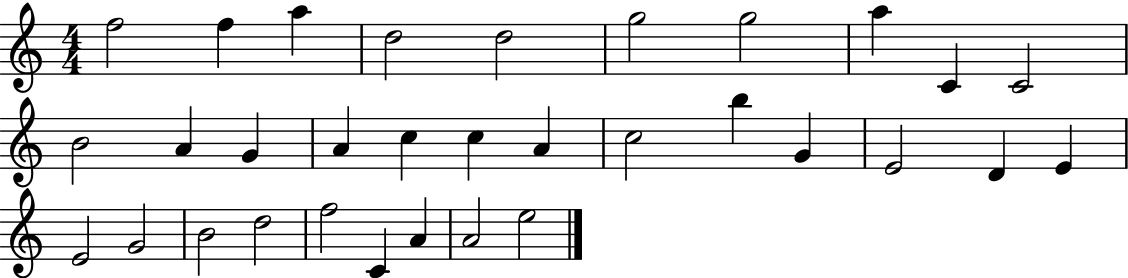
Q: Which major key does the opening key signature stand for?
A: C major